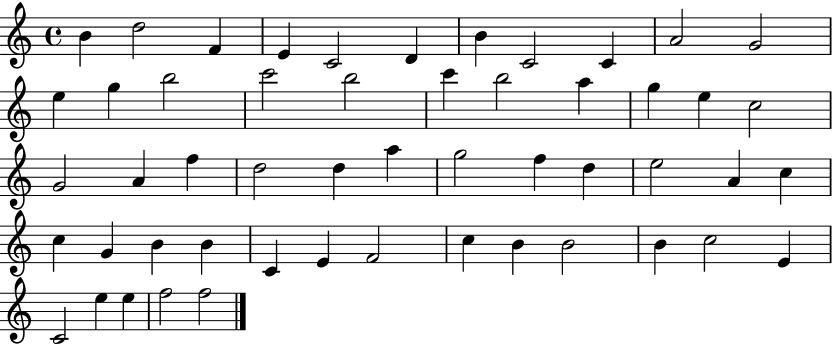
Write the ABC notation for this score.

X:1
T:
M:C
L:1/8
K:C
B2 d4 F2 | E2 C4 D2 | B2 C4 C2 | A4 G4 |
e2 g2 b4 | c'4 b4 | c'2 b4 a2 | g2 e2 c4 |
G4 A2 f2 | d4 d2 a2 | g4 f2 d2 | e4 A2 c2 |
c2 G2 B2 B2 | C2 E2 F4 | c2 B2 B4 | B2 c4 E2 |
C4 e2 e2 | f4 f4 |]